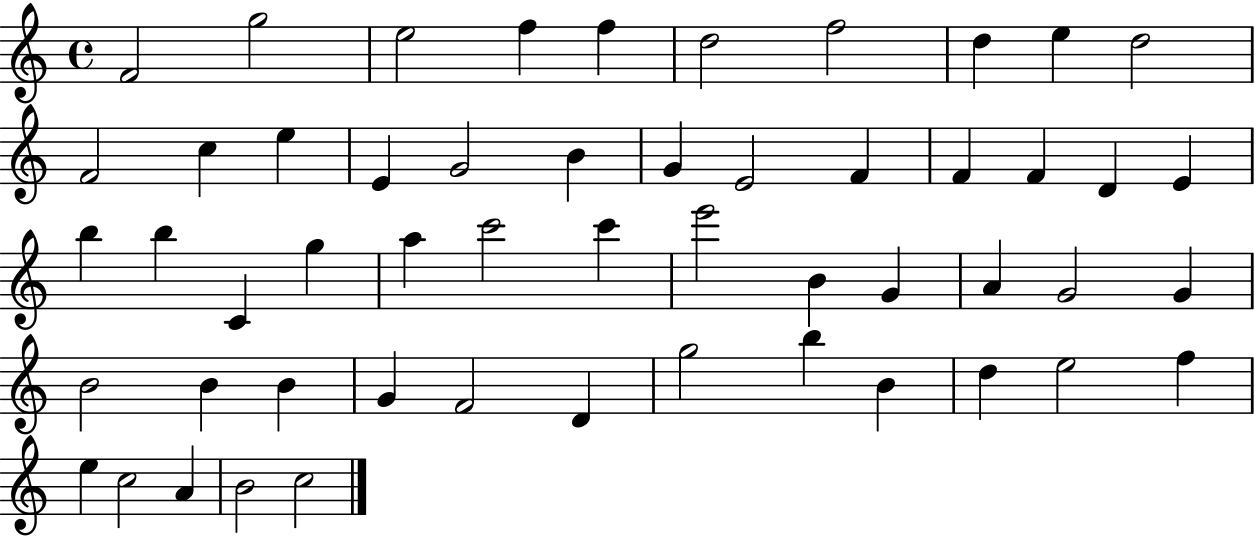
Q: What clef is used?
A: treble